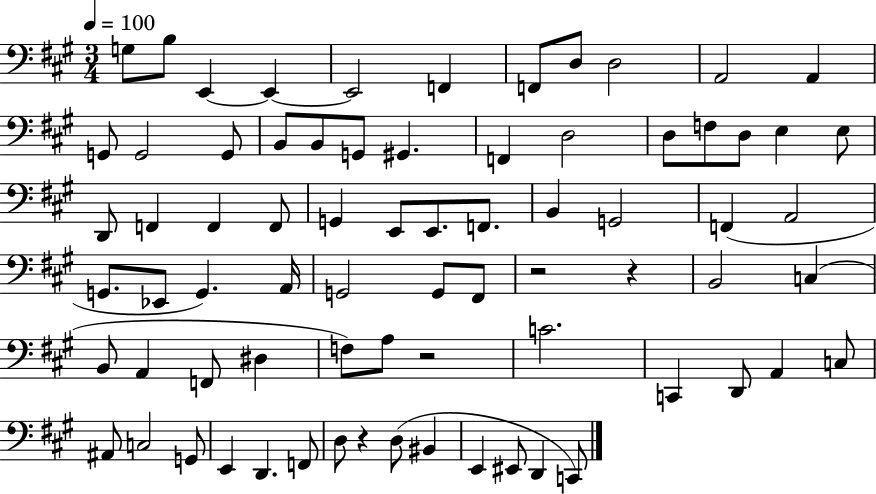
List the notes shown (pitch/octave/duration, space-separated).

G3/e B3/e E2/q E2/q E2/h F2/q F2/e D3/e D3/h A2/h A2/q G2/e G2/h G2/e B2/e B2/e G2/e G#2/q. F2/q D3/h D3/e F3/e D3/e E3/q E3/e D2/e F2/q F2/q F2/e G2/q E2/e E2/e. F2/e. B2/q G2/h F2/q A2/h G2/e. Eb2/e G2/q. A2/s G2/h G2/e F#2/e R/h R/q B2/h C3/q B2/e A2/q F2/e D#3/q F3/e A3/e R/h C4/h. C2/q D2/e A2/q C3/e A#2/e C3/h G2/e E2/q D2/q. F2/e D3/e R/q D3/e B#2/q E2/q E#2/e D2/q C2/e